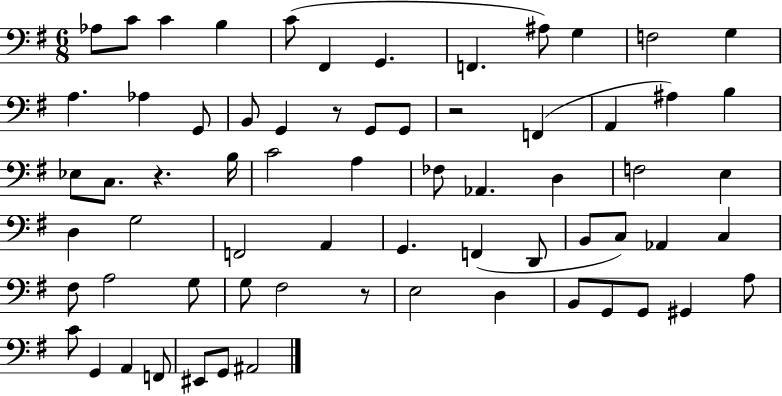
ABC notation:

X:1
T:
M:6/8
L:1/8
K:G clef=bass
_A, C C2 B,2 | (C F,,2 G,,3 | =F,,3 ^A,) G,2 | =F,4 G,2 |
A,3 _A,2 G,, | B,, G,,2 z G,, G,, | z4 (=F,,2 | A,,2 ^A,2) B,2 |
_E, C,3/2 z3 B,/2 | C4 A,2 | _F, _A,,3 D,2 | =F,4 E,2 |
D,2 G,4 | =F,,4 A,,2 | G,,3 (=F,,2 D,, | B,, C,) _A,,2 C,2 |
F, A,4 G, | G, F,4 z | E,4 D,2 | B,, G,, G,, ^G,,2 A, |
C G,,2 A,,2 =F,, | ^E,, G,, ^A,,4 |]